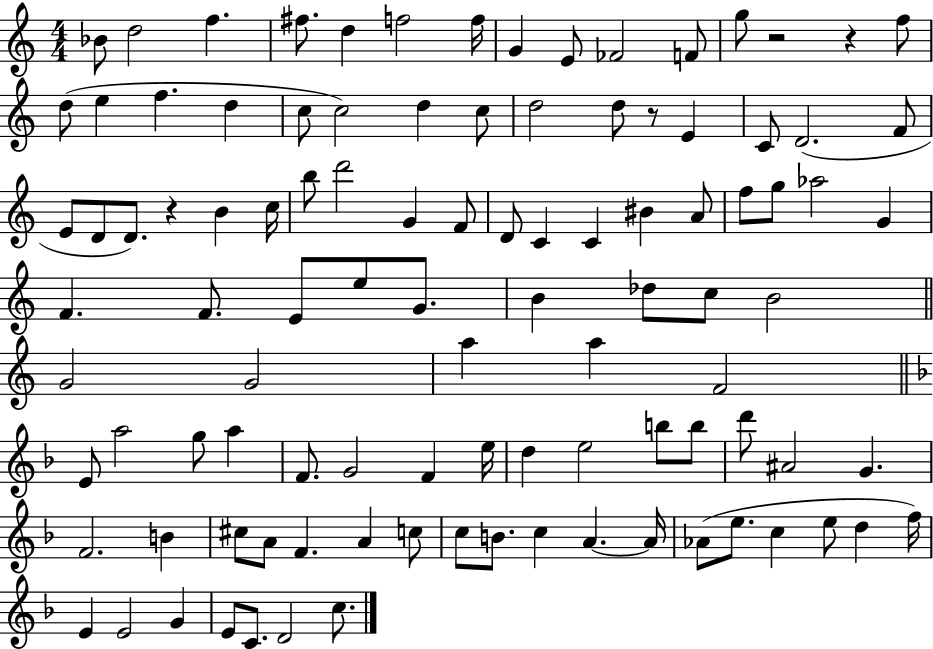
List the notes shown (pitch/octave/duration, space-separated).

Bb4/e D5/h F5/q. F#5/e. D5/q F5/h F5/s G4/q E4/e Fb4/h F4/e G5/e R/h R/q F5/e D5/e E5/q F5/q. D5/q C5/e C5/h D5/q C5/e D5/h D5/e R/e E4/q C4/e D4/h. F4/e E4/e D4/e D4/e. R/q B4/q C5/s B5/e D6/h G4/q F4/e D4/e C4/q C4/q B#4/q A4/e F5/e G5/e Ab5/h G4/q F4/q. F4/e. E4/e E5/e G4/e. B4/q Db5/e C5/e B4/h G4/h G4/h A5/q A5/q F4/h E4/e A5/h G5/e A5/q F4/e. G4/h F4/q E5/s D5/q E5/h B5/e B5/e D6/e A#4/h G4/q. F4/h. B4/q C#5/e A4/e F4/q. A4/q C5/e C5/e B4/e. C5/q A4/q. A4/s Ab4/e E5/e. C5/q E5/e D5/q F5/s E4/q E4/h G4/q E4/e C4/e. D4/h C5/e.